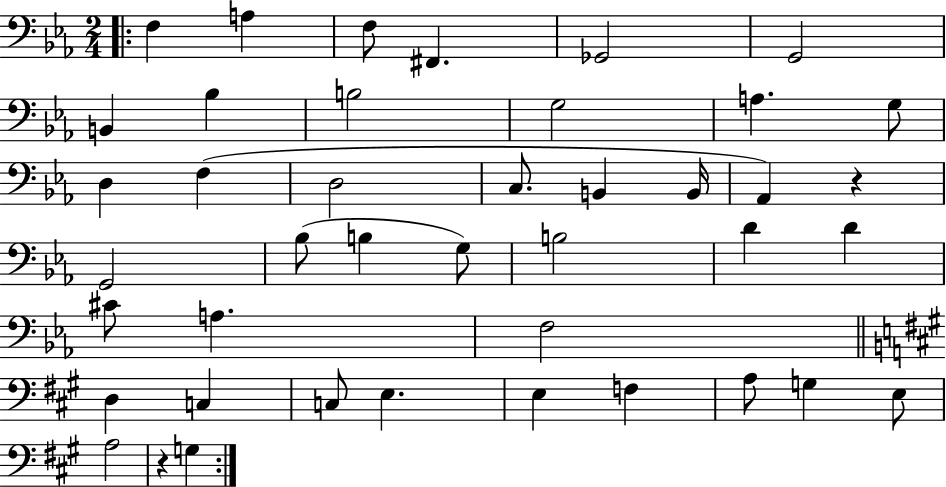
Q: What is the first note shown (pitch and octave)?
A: F3